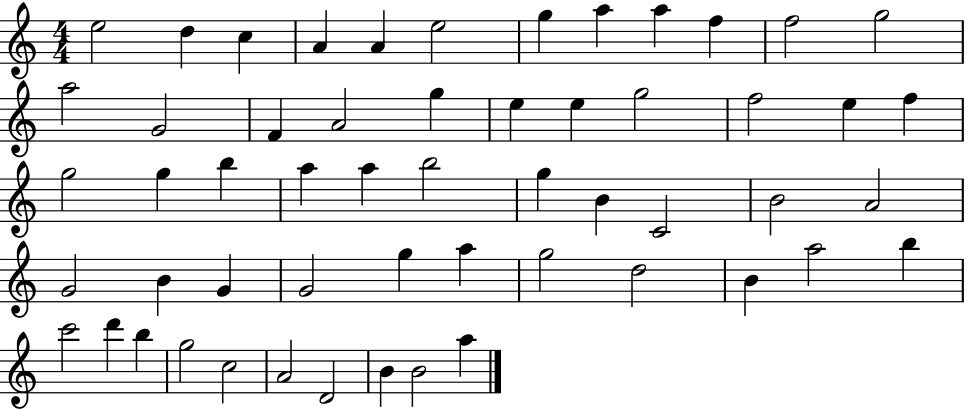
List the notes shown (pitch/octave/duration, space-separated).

E5/h D5/q C5/q A4/q A4/q E5/h G5/q A5/q A5/q F5/q F5/h G5/h A5/h G4/h F4/q A4/h G5/q E5/q E5/q G5/h F5/h E5/q F5/q G5/h G5/q B5/q A5/q A5/q B5/h G5/q B4/q C4/h B4/h A4/h G4/h B4/q G4/q G4/h G5/q A5/q G5/h D5/h B4/q A5/h B5/q C6/h D6/q B5/q G5/h C5/h A4/h D4/h B4/q B4/h A5/q